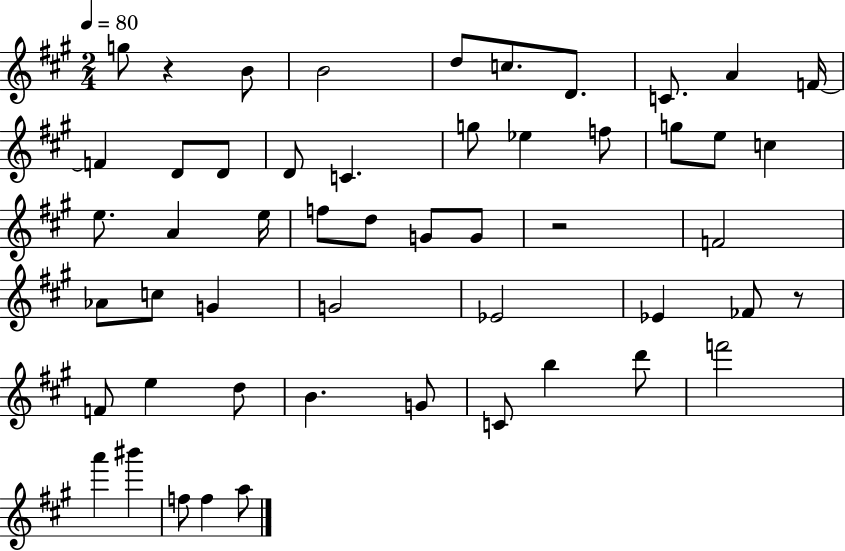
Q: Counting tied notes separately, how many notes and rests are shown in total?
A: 52